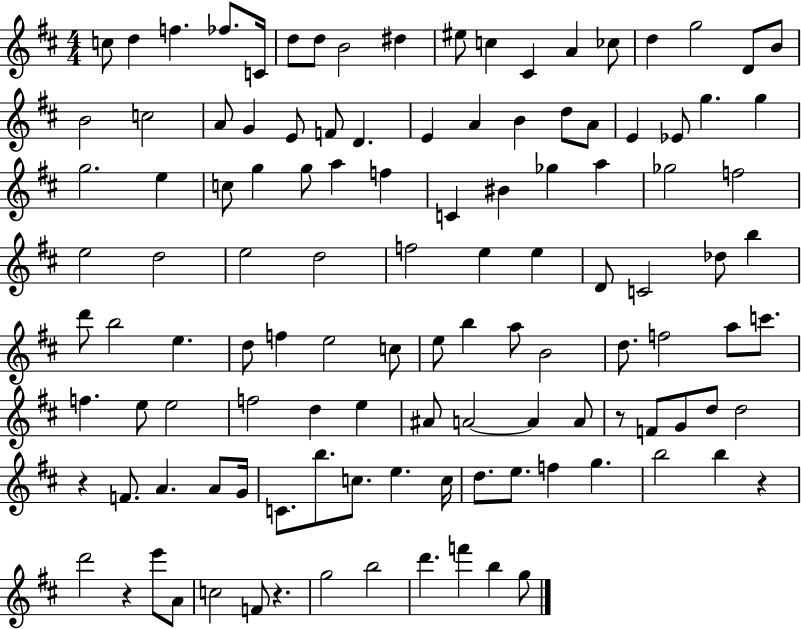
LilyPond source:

{
  \clef treble
  \numericTimeSignature
  \time 4/4
  \key d \major
  c''8 d''4 f''4. fes''8. c'16 | d''8 d''8 b'2 dis''4 | eis''8 c''4 cis'4 a'4 ces''8 | d''4 g''2 d'8 b'8 | \break b'2 c''2 | a'8 g'4 e'8 f'8 d'4. | e'4 a'4 b'4 d''8 a'8 | e'4 ees'8 g''4. g''4 | \break g''2. e''4 | c''8 g''4 g''8 a''4 f''4 | c'4 bis'4 ges''4 a''4 | ges''2 f''2 | \break e''2 d''2 | e''2 d''2 | f''2 e''4 e''4 | d'8 c'2 des''8 b''4 | \break d'''8 b''2 e''4. | d''8 f''4 e''2 c''8 | e''8 b''4 a''8 b'2 | d''8. f''2 a''8 c'''8. | \break f''4. e''8 e''2 | f''2 d''4 e''4 | ais'8 a'2~ a'4 a'8 | r8 f'8 g'8 d''8 d''2 | \break r4 f'8. a'4. a'8 g'16 | c'8. b''8. c''8. e''4. c''16 | d''8. e''8. f''4 g''4. | b''2 b''4 r4 | \break d'''2 r4 e'''8 a'8 | c''2 f'8 r4. | g''2 b''2 | d'''4. f'''4 b''4 g''8 | \break \bar "|."
}